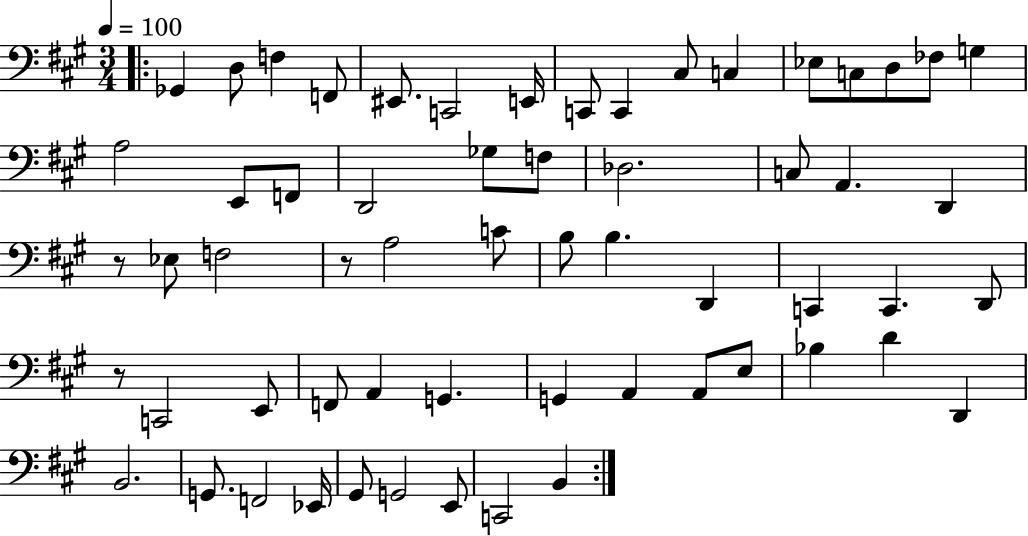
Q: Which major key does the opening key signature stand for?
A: A major